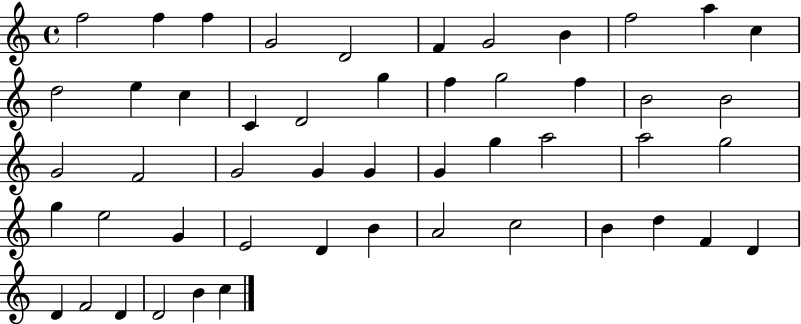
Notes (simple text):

F5/h F5/q F5/q G4/h D4/h F4/q G4/h B4/q F5/h A5/q C5/q D5/h E5/q C5/q C4/q D4/h G5/q F5/q G5/h F5/q B4/h B4/h G4/h F4/h G4/h G4/q G4/q G4/q G5/q A5/h A5/h G5/h G5/q E5/h G4/q E4/h D4/q B4/q A4/h C5/h B4/q D5/q F4/q D4/q D4/q F4/h D4/q D4/h B4/q C5/q